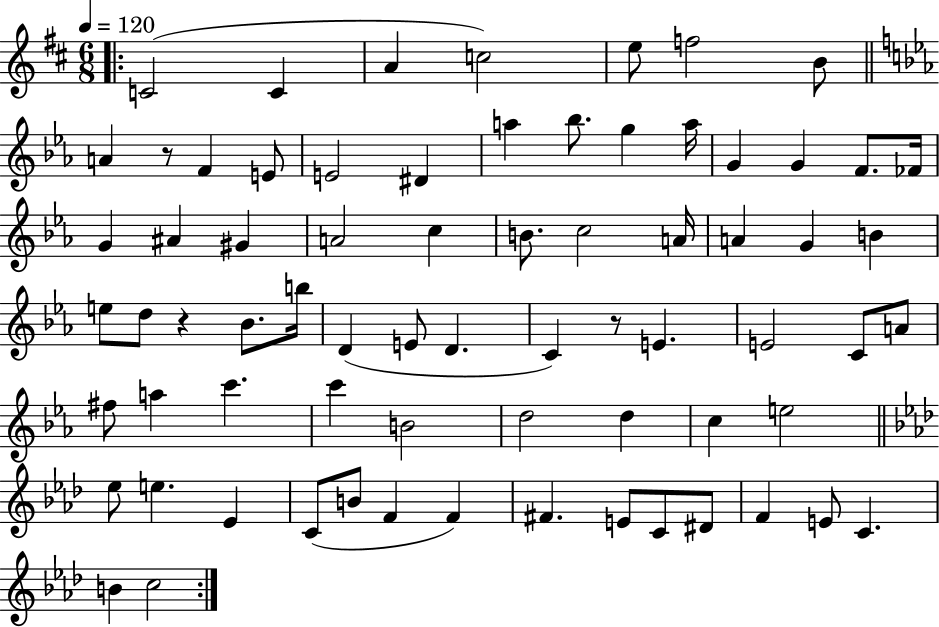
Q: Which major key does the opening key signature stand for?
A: D major